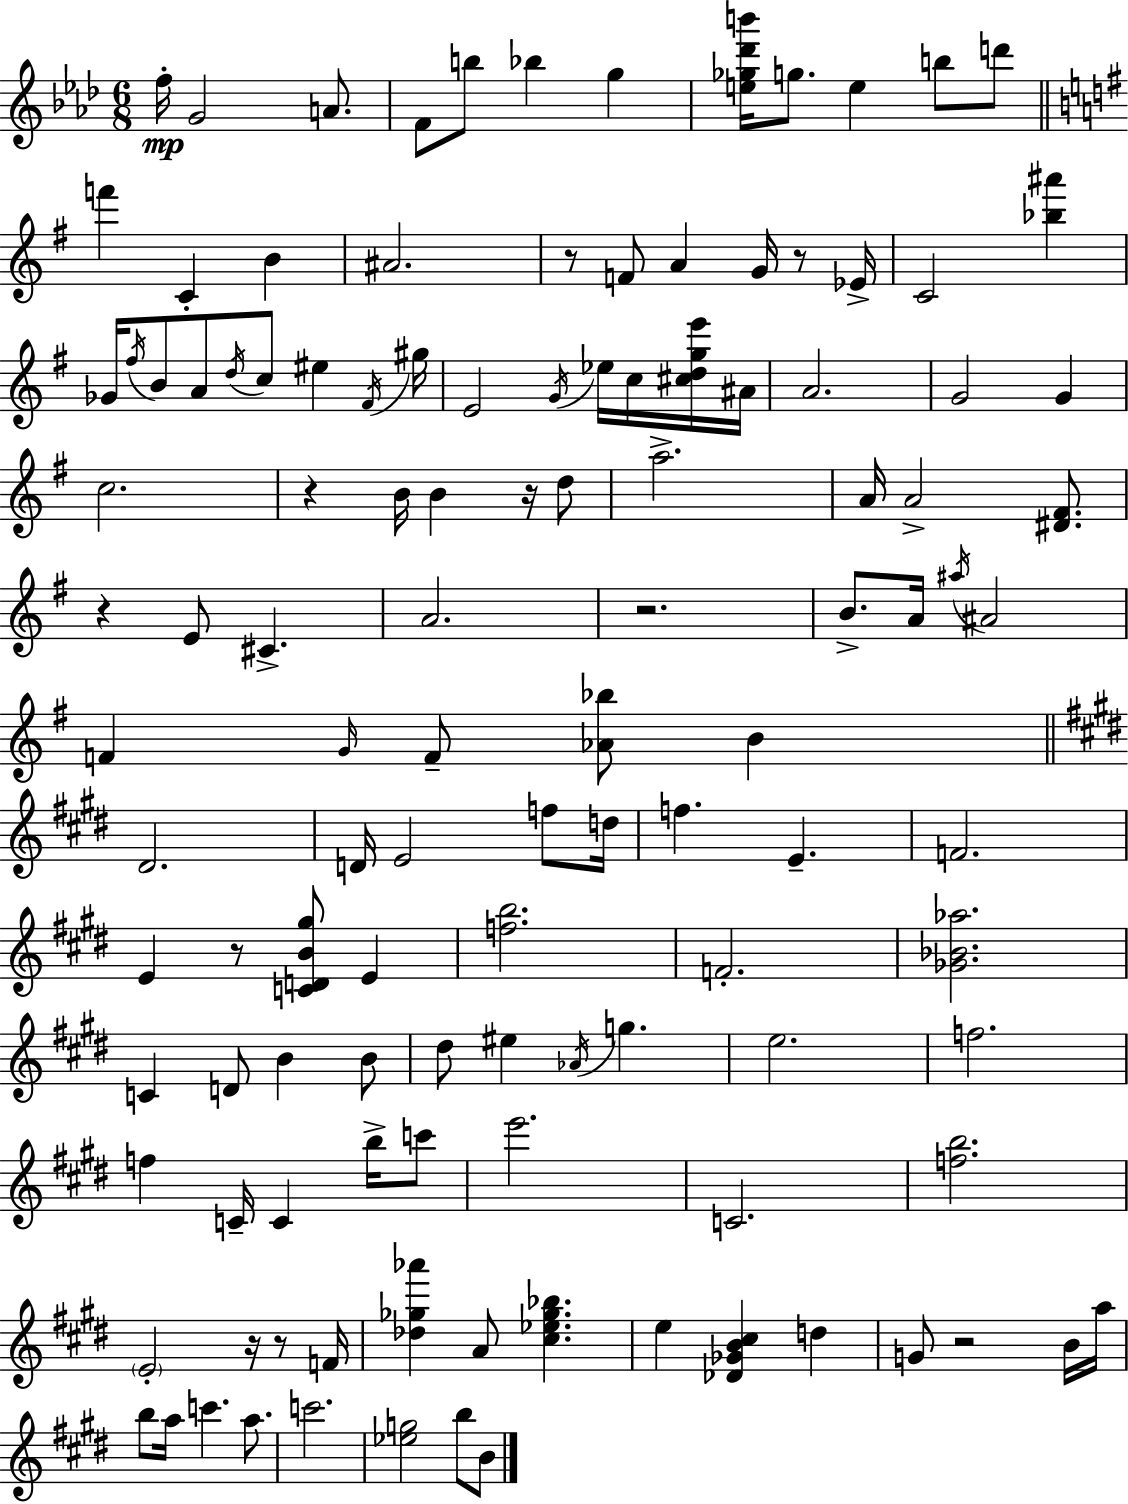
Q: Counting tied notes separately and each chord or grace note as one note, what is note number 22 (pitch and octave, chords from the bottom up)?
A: [Bb5,A#6]